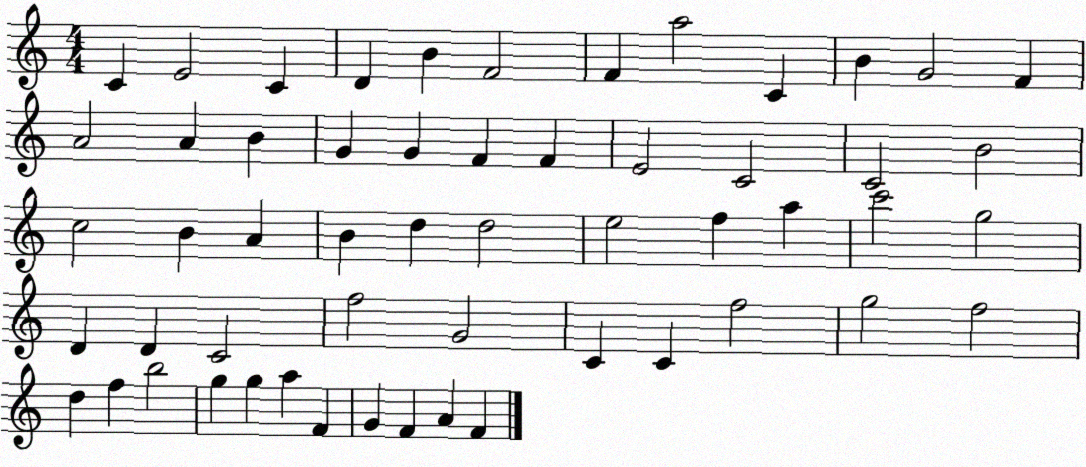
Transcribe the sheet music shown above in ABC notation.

X:1
T:
M:4/4
L:1/8
K:C
C2 E4 C2 | D2 B2 F4 | F2 a4 C2 | B2 G4 F2 |
A4 A2 B2 | G2 G2 F2 F2 | E4 C4 | C4 B4 |
c4 B2 A2 | B2 d2 d4 | e4 f2 a2 | c'4 g4 |
D2 D2 C4 | f4 G4 | C2 C2 f4 | g4 f4 |
d2 f2 b4 | g2 g2 a2 F2 | G2 F2 A2 F2 |]